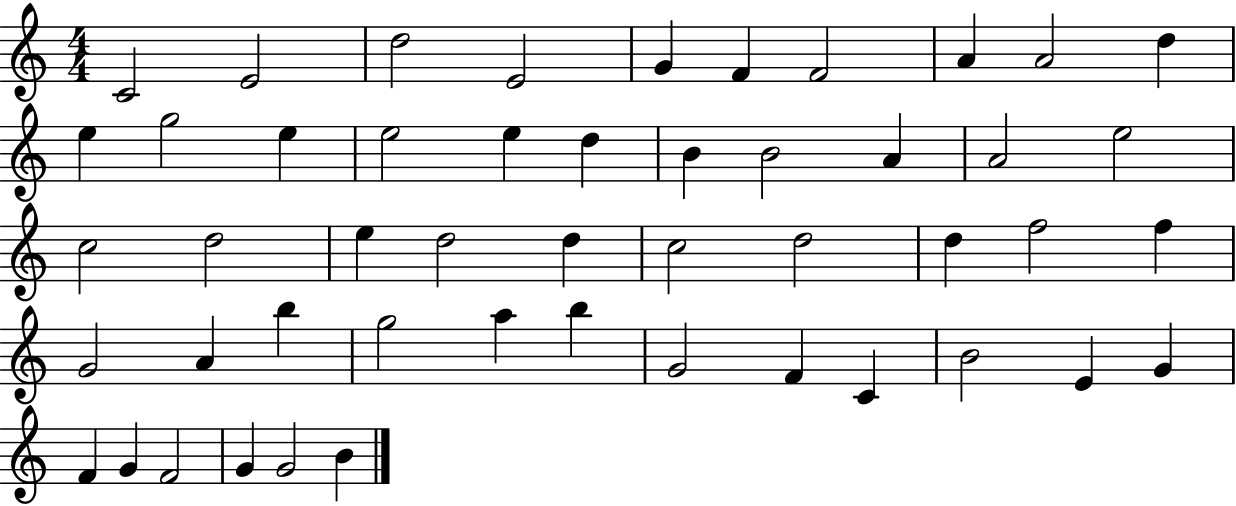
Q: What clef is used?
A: treble